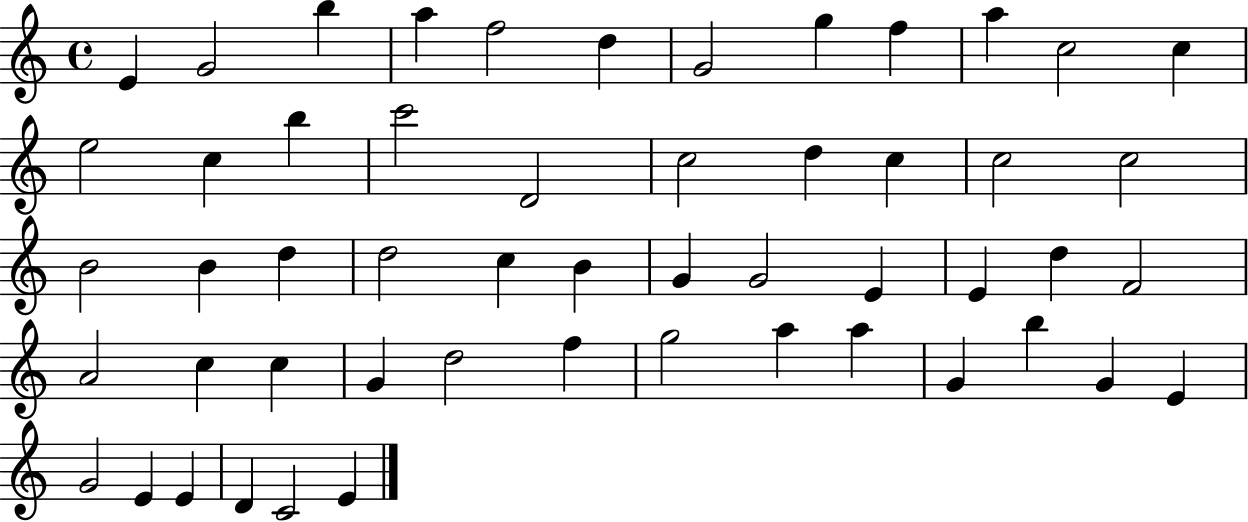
E4/q G4/h B5/q A5/q F5/h D5/q G4/h G5/q F5/q A5/q C5/h C5/q E5/h C5/q B5/q C6/h D4/h C5/h D5/q C5/q C5/h C5/h B4/h B4/q D5/q D5/h C5/q B4/q G4/q G4/h E4/q E4/q D5/q F4/h A4/h C5/q C5/q G4/q D5/h F5/q G5/h A5/q A5/q G4/q B5/q G4/q E4/q G4/h E4/q E4/q D4/q C4/h E4/q